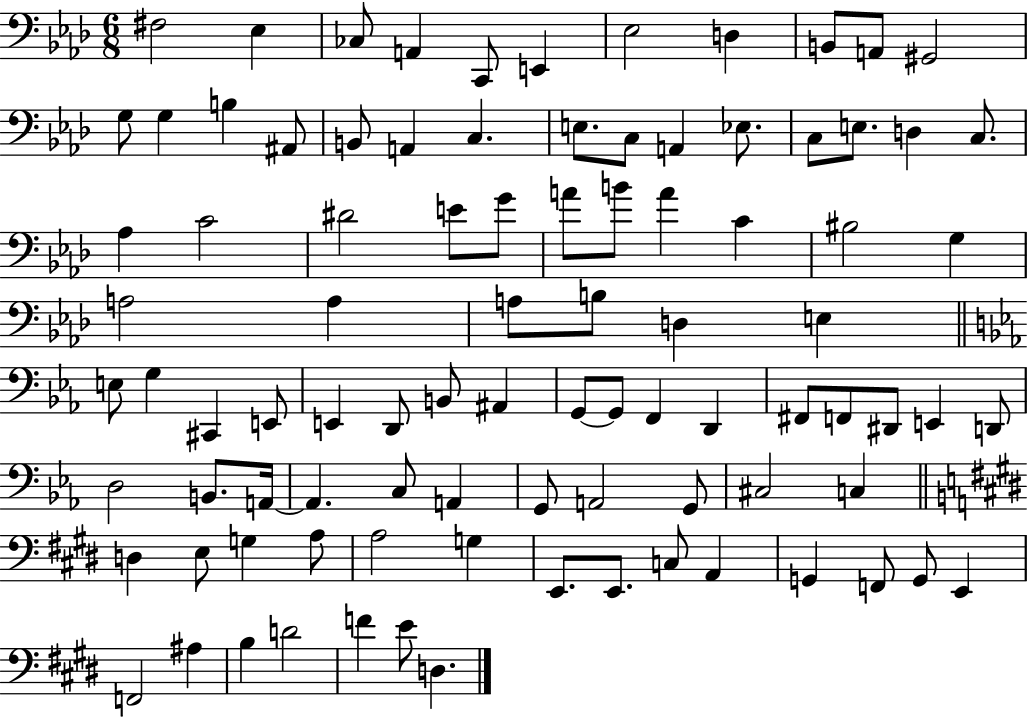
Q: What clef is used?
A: bass